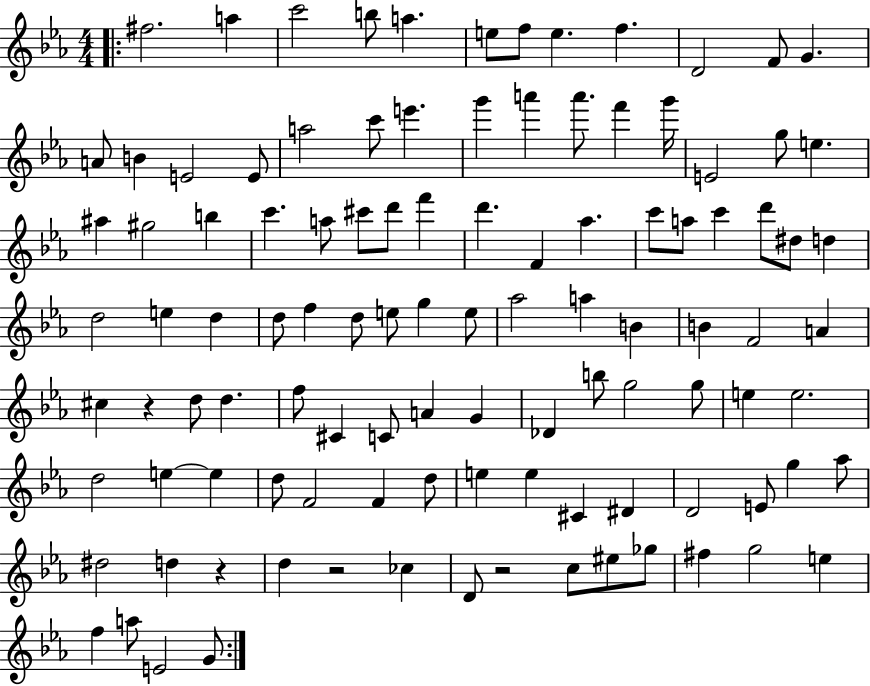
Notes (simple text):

F#5/h. A5/q C6/h B5/e A5/q. E5/e F5/e E5/q. F5/q. D4/h F4/e G4/q. A4/e B4/q E4/h E4/e A5/h C6/e E6/q. G6/q A6/q A6/e. F6/q G6/s E4/h G5/e E5/q. A#5/q G#5/h B5/q C6/q. A5/e C#6/e D6/e F6/q D6/q. F4/q Ab5/q. C6/e A5/e C6/q D6/e D#5/e D5/q D5/h E5/q D5/q D5/e F5/q D5/e E5/e G5/q E5/e Ab5/h A5/q B4/q B4/q F4/h A4/q C#5/q R/q D5/e D5/q. F5/e C#4/q C4/e A4/q G4/q Db4/q B5/e G5/h G5/e E5/q E5/h. D5/h E5/q E5/q D5/e F4/h F4/q D5/e E5/q E5/q C#4/q D#4/q D4/h E4/e G5/q Ab5/e D#5/h D5/q R/q D5/q R/h Cb5/q D4/e R/h C5/e E#5/e Gb5/e F#5/q G5/h E5/q F5/q A5/e E4/h G4/e